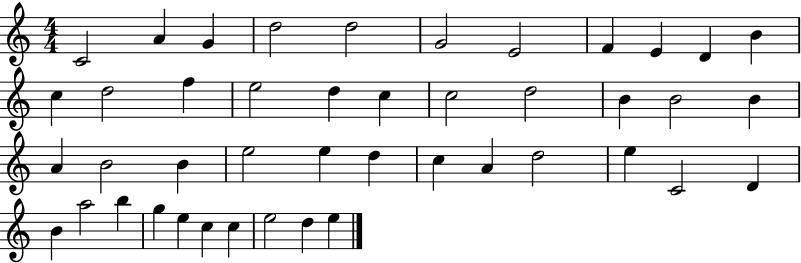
X:1
T:
M:4/4
L:1/8
K:C
C4 A2 G2 | d4 d4 | G4 E4 | F2 E2 D2 B2 |
c2 d4 f2 | e4 d2 c2 | c4 d4 | B2 B4 B2 |
A2 B4 B2 | e4 e2 d2 | c2 A2 d4 | e2 C4 D2 |
B2 a4 b2 | g2 e2 c2 c2 | e4 d2 e2 |]